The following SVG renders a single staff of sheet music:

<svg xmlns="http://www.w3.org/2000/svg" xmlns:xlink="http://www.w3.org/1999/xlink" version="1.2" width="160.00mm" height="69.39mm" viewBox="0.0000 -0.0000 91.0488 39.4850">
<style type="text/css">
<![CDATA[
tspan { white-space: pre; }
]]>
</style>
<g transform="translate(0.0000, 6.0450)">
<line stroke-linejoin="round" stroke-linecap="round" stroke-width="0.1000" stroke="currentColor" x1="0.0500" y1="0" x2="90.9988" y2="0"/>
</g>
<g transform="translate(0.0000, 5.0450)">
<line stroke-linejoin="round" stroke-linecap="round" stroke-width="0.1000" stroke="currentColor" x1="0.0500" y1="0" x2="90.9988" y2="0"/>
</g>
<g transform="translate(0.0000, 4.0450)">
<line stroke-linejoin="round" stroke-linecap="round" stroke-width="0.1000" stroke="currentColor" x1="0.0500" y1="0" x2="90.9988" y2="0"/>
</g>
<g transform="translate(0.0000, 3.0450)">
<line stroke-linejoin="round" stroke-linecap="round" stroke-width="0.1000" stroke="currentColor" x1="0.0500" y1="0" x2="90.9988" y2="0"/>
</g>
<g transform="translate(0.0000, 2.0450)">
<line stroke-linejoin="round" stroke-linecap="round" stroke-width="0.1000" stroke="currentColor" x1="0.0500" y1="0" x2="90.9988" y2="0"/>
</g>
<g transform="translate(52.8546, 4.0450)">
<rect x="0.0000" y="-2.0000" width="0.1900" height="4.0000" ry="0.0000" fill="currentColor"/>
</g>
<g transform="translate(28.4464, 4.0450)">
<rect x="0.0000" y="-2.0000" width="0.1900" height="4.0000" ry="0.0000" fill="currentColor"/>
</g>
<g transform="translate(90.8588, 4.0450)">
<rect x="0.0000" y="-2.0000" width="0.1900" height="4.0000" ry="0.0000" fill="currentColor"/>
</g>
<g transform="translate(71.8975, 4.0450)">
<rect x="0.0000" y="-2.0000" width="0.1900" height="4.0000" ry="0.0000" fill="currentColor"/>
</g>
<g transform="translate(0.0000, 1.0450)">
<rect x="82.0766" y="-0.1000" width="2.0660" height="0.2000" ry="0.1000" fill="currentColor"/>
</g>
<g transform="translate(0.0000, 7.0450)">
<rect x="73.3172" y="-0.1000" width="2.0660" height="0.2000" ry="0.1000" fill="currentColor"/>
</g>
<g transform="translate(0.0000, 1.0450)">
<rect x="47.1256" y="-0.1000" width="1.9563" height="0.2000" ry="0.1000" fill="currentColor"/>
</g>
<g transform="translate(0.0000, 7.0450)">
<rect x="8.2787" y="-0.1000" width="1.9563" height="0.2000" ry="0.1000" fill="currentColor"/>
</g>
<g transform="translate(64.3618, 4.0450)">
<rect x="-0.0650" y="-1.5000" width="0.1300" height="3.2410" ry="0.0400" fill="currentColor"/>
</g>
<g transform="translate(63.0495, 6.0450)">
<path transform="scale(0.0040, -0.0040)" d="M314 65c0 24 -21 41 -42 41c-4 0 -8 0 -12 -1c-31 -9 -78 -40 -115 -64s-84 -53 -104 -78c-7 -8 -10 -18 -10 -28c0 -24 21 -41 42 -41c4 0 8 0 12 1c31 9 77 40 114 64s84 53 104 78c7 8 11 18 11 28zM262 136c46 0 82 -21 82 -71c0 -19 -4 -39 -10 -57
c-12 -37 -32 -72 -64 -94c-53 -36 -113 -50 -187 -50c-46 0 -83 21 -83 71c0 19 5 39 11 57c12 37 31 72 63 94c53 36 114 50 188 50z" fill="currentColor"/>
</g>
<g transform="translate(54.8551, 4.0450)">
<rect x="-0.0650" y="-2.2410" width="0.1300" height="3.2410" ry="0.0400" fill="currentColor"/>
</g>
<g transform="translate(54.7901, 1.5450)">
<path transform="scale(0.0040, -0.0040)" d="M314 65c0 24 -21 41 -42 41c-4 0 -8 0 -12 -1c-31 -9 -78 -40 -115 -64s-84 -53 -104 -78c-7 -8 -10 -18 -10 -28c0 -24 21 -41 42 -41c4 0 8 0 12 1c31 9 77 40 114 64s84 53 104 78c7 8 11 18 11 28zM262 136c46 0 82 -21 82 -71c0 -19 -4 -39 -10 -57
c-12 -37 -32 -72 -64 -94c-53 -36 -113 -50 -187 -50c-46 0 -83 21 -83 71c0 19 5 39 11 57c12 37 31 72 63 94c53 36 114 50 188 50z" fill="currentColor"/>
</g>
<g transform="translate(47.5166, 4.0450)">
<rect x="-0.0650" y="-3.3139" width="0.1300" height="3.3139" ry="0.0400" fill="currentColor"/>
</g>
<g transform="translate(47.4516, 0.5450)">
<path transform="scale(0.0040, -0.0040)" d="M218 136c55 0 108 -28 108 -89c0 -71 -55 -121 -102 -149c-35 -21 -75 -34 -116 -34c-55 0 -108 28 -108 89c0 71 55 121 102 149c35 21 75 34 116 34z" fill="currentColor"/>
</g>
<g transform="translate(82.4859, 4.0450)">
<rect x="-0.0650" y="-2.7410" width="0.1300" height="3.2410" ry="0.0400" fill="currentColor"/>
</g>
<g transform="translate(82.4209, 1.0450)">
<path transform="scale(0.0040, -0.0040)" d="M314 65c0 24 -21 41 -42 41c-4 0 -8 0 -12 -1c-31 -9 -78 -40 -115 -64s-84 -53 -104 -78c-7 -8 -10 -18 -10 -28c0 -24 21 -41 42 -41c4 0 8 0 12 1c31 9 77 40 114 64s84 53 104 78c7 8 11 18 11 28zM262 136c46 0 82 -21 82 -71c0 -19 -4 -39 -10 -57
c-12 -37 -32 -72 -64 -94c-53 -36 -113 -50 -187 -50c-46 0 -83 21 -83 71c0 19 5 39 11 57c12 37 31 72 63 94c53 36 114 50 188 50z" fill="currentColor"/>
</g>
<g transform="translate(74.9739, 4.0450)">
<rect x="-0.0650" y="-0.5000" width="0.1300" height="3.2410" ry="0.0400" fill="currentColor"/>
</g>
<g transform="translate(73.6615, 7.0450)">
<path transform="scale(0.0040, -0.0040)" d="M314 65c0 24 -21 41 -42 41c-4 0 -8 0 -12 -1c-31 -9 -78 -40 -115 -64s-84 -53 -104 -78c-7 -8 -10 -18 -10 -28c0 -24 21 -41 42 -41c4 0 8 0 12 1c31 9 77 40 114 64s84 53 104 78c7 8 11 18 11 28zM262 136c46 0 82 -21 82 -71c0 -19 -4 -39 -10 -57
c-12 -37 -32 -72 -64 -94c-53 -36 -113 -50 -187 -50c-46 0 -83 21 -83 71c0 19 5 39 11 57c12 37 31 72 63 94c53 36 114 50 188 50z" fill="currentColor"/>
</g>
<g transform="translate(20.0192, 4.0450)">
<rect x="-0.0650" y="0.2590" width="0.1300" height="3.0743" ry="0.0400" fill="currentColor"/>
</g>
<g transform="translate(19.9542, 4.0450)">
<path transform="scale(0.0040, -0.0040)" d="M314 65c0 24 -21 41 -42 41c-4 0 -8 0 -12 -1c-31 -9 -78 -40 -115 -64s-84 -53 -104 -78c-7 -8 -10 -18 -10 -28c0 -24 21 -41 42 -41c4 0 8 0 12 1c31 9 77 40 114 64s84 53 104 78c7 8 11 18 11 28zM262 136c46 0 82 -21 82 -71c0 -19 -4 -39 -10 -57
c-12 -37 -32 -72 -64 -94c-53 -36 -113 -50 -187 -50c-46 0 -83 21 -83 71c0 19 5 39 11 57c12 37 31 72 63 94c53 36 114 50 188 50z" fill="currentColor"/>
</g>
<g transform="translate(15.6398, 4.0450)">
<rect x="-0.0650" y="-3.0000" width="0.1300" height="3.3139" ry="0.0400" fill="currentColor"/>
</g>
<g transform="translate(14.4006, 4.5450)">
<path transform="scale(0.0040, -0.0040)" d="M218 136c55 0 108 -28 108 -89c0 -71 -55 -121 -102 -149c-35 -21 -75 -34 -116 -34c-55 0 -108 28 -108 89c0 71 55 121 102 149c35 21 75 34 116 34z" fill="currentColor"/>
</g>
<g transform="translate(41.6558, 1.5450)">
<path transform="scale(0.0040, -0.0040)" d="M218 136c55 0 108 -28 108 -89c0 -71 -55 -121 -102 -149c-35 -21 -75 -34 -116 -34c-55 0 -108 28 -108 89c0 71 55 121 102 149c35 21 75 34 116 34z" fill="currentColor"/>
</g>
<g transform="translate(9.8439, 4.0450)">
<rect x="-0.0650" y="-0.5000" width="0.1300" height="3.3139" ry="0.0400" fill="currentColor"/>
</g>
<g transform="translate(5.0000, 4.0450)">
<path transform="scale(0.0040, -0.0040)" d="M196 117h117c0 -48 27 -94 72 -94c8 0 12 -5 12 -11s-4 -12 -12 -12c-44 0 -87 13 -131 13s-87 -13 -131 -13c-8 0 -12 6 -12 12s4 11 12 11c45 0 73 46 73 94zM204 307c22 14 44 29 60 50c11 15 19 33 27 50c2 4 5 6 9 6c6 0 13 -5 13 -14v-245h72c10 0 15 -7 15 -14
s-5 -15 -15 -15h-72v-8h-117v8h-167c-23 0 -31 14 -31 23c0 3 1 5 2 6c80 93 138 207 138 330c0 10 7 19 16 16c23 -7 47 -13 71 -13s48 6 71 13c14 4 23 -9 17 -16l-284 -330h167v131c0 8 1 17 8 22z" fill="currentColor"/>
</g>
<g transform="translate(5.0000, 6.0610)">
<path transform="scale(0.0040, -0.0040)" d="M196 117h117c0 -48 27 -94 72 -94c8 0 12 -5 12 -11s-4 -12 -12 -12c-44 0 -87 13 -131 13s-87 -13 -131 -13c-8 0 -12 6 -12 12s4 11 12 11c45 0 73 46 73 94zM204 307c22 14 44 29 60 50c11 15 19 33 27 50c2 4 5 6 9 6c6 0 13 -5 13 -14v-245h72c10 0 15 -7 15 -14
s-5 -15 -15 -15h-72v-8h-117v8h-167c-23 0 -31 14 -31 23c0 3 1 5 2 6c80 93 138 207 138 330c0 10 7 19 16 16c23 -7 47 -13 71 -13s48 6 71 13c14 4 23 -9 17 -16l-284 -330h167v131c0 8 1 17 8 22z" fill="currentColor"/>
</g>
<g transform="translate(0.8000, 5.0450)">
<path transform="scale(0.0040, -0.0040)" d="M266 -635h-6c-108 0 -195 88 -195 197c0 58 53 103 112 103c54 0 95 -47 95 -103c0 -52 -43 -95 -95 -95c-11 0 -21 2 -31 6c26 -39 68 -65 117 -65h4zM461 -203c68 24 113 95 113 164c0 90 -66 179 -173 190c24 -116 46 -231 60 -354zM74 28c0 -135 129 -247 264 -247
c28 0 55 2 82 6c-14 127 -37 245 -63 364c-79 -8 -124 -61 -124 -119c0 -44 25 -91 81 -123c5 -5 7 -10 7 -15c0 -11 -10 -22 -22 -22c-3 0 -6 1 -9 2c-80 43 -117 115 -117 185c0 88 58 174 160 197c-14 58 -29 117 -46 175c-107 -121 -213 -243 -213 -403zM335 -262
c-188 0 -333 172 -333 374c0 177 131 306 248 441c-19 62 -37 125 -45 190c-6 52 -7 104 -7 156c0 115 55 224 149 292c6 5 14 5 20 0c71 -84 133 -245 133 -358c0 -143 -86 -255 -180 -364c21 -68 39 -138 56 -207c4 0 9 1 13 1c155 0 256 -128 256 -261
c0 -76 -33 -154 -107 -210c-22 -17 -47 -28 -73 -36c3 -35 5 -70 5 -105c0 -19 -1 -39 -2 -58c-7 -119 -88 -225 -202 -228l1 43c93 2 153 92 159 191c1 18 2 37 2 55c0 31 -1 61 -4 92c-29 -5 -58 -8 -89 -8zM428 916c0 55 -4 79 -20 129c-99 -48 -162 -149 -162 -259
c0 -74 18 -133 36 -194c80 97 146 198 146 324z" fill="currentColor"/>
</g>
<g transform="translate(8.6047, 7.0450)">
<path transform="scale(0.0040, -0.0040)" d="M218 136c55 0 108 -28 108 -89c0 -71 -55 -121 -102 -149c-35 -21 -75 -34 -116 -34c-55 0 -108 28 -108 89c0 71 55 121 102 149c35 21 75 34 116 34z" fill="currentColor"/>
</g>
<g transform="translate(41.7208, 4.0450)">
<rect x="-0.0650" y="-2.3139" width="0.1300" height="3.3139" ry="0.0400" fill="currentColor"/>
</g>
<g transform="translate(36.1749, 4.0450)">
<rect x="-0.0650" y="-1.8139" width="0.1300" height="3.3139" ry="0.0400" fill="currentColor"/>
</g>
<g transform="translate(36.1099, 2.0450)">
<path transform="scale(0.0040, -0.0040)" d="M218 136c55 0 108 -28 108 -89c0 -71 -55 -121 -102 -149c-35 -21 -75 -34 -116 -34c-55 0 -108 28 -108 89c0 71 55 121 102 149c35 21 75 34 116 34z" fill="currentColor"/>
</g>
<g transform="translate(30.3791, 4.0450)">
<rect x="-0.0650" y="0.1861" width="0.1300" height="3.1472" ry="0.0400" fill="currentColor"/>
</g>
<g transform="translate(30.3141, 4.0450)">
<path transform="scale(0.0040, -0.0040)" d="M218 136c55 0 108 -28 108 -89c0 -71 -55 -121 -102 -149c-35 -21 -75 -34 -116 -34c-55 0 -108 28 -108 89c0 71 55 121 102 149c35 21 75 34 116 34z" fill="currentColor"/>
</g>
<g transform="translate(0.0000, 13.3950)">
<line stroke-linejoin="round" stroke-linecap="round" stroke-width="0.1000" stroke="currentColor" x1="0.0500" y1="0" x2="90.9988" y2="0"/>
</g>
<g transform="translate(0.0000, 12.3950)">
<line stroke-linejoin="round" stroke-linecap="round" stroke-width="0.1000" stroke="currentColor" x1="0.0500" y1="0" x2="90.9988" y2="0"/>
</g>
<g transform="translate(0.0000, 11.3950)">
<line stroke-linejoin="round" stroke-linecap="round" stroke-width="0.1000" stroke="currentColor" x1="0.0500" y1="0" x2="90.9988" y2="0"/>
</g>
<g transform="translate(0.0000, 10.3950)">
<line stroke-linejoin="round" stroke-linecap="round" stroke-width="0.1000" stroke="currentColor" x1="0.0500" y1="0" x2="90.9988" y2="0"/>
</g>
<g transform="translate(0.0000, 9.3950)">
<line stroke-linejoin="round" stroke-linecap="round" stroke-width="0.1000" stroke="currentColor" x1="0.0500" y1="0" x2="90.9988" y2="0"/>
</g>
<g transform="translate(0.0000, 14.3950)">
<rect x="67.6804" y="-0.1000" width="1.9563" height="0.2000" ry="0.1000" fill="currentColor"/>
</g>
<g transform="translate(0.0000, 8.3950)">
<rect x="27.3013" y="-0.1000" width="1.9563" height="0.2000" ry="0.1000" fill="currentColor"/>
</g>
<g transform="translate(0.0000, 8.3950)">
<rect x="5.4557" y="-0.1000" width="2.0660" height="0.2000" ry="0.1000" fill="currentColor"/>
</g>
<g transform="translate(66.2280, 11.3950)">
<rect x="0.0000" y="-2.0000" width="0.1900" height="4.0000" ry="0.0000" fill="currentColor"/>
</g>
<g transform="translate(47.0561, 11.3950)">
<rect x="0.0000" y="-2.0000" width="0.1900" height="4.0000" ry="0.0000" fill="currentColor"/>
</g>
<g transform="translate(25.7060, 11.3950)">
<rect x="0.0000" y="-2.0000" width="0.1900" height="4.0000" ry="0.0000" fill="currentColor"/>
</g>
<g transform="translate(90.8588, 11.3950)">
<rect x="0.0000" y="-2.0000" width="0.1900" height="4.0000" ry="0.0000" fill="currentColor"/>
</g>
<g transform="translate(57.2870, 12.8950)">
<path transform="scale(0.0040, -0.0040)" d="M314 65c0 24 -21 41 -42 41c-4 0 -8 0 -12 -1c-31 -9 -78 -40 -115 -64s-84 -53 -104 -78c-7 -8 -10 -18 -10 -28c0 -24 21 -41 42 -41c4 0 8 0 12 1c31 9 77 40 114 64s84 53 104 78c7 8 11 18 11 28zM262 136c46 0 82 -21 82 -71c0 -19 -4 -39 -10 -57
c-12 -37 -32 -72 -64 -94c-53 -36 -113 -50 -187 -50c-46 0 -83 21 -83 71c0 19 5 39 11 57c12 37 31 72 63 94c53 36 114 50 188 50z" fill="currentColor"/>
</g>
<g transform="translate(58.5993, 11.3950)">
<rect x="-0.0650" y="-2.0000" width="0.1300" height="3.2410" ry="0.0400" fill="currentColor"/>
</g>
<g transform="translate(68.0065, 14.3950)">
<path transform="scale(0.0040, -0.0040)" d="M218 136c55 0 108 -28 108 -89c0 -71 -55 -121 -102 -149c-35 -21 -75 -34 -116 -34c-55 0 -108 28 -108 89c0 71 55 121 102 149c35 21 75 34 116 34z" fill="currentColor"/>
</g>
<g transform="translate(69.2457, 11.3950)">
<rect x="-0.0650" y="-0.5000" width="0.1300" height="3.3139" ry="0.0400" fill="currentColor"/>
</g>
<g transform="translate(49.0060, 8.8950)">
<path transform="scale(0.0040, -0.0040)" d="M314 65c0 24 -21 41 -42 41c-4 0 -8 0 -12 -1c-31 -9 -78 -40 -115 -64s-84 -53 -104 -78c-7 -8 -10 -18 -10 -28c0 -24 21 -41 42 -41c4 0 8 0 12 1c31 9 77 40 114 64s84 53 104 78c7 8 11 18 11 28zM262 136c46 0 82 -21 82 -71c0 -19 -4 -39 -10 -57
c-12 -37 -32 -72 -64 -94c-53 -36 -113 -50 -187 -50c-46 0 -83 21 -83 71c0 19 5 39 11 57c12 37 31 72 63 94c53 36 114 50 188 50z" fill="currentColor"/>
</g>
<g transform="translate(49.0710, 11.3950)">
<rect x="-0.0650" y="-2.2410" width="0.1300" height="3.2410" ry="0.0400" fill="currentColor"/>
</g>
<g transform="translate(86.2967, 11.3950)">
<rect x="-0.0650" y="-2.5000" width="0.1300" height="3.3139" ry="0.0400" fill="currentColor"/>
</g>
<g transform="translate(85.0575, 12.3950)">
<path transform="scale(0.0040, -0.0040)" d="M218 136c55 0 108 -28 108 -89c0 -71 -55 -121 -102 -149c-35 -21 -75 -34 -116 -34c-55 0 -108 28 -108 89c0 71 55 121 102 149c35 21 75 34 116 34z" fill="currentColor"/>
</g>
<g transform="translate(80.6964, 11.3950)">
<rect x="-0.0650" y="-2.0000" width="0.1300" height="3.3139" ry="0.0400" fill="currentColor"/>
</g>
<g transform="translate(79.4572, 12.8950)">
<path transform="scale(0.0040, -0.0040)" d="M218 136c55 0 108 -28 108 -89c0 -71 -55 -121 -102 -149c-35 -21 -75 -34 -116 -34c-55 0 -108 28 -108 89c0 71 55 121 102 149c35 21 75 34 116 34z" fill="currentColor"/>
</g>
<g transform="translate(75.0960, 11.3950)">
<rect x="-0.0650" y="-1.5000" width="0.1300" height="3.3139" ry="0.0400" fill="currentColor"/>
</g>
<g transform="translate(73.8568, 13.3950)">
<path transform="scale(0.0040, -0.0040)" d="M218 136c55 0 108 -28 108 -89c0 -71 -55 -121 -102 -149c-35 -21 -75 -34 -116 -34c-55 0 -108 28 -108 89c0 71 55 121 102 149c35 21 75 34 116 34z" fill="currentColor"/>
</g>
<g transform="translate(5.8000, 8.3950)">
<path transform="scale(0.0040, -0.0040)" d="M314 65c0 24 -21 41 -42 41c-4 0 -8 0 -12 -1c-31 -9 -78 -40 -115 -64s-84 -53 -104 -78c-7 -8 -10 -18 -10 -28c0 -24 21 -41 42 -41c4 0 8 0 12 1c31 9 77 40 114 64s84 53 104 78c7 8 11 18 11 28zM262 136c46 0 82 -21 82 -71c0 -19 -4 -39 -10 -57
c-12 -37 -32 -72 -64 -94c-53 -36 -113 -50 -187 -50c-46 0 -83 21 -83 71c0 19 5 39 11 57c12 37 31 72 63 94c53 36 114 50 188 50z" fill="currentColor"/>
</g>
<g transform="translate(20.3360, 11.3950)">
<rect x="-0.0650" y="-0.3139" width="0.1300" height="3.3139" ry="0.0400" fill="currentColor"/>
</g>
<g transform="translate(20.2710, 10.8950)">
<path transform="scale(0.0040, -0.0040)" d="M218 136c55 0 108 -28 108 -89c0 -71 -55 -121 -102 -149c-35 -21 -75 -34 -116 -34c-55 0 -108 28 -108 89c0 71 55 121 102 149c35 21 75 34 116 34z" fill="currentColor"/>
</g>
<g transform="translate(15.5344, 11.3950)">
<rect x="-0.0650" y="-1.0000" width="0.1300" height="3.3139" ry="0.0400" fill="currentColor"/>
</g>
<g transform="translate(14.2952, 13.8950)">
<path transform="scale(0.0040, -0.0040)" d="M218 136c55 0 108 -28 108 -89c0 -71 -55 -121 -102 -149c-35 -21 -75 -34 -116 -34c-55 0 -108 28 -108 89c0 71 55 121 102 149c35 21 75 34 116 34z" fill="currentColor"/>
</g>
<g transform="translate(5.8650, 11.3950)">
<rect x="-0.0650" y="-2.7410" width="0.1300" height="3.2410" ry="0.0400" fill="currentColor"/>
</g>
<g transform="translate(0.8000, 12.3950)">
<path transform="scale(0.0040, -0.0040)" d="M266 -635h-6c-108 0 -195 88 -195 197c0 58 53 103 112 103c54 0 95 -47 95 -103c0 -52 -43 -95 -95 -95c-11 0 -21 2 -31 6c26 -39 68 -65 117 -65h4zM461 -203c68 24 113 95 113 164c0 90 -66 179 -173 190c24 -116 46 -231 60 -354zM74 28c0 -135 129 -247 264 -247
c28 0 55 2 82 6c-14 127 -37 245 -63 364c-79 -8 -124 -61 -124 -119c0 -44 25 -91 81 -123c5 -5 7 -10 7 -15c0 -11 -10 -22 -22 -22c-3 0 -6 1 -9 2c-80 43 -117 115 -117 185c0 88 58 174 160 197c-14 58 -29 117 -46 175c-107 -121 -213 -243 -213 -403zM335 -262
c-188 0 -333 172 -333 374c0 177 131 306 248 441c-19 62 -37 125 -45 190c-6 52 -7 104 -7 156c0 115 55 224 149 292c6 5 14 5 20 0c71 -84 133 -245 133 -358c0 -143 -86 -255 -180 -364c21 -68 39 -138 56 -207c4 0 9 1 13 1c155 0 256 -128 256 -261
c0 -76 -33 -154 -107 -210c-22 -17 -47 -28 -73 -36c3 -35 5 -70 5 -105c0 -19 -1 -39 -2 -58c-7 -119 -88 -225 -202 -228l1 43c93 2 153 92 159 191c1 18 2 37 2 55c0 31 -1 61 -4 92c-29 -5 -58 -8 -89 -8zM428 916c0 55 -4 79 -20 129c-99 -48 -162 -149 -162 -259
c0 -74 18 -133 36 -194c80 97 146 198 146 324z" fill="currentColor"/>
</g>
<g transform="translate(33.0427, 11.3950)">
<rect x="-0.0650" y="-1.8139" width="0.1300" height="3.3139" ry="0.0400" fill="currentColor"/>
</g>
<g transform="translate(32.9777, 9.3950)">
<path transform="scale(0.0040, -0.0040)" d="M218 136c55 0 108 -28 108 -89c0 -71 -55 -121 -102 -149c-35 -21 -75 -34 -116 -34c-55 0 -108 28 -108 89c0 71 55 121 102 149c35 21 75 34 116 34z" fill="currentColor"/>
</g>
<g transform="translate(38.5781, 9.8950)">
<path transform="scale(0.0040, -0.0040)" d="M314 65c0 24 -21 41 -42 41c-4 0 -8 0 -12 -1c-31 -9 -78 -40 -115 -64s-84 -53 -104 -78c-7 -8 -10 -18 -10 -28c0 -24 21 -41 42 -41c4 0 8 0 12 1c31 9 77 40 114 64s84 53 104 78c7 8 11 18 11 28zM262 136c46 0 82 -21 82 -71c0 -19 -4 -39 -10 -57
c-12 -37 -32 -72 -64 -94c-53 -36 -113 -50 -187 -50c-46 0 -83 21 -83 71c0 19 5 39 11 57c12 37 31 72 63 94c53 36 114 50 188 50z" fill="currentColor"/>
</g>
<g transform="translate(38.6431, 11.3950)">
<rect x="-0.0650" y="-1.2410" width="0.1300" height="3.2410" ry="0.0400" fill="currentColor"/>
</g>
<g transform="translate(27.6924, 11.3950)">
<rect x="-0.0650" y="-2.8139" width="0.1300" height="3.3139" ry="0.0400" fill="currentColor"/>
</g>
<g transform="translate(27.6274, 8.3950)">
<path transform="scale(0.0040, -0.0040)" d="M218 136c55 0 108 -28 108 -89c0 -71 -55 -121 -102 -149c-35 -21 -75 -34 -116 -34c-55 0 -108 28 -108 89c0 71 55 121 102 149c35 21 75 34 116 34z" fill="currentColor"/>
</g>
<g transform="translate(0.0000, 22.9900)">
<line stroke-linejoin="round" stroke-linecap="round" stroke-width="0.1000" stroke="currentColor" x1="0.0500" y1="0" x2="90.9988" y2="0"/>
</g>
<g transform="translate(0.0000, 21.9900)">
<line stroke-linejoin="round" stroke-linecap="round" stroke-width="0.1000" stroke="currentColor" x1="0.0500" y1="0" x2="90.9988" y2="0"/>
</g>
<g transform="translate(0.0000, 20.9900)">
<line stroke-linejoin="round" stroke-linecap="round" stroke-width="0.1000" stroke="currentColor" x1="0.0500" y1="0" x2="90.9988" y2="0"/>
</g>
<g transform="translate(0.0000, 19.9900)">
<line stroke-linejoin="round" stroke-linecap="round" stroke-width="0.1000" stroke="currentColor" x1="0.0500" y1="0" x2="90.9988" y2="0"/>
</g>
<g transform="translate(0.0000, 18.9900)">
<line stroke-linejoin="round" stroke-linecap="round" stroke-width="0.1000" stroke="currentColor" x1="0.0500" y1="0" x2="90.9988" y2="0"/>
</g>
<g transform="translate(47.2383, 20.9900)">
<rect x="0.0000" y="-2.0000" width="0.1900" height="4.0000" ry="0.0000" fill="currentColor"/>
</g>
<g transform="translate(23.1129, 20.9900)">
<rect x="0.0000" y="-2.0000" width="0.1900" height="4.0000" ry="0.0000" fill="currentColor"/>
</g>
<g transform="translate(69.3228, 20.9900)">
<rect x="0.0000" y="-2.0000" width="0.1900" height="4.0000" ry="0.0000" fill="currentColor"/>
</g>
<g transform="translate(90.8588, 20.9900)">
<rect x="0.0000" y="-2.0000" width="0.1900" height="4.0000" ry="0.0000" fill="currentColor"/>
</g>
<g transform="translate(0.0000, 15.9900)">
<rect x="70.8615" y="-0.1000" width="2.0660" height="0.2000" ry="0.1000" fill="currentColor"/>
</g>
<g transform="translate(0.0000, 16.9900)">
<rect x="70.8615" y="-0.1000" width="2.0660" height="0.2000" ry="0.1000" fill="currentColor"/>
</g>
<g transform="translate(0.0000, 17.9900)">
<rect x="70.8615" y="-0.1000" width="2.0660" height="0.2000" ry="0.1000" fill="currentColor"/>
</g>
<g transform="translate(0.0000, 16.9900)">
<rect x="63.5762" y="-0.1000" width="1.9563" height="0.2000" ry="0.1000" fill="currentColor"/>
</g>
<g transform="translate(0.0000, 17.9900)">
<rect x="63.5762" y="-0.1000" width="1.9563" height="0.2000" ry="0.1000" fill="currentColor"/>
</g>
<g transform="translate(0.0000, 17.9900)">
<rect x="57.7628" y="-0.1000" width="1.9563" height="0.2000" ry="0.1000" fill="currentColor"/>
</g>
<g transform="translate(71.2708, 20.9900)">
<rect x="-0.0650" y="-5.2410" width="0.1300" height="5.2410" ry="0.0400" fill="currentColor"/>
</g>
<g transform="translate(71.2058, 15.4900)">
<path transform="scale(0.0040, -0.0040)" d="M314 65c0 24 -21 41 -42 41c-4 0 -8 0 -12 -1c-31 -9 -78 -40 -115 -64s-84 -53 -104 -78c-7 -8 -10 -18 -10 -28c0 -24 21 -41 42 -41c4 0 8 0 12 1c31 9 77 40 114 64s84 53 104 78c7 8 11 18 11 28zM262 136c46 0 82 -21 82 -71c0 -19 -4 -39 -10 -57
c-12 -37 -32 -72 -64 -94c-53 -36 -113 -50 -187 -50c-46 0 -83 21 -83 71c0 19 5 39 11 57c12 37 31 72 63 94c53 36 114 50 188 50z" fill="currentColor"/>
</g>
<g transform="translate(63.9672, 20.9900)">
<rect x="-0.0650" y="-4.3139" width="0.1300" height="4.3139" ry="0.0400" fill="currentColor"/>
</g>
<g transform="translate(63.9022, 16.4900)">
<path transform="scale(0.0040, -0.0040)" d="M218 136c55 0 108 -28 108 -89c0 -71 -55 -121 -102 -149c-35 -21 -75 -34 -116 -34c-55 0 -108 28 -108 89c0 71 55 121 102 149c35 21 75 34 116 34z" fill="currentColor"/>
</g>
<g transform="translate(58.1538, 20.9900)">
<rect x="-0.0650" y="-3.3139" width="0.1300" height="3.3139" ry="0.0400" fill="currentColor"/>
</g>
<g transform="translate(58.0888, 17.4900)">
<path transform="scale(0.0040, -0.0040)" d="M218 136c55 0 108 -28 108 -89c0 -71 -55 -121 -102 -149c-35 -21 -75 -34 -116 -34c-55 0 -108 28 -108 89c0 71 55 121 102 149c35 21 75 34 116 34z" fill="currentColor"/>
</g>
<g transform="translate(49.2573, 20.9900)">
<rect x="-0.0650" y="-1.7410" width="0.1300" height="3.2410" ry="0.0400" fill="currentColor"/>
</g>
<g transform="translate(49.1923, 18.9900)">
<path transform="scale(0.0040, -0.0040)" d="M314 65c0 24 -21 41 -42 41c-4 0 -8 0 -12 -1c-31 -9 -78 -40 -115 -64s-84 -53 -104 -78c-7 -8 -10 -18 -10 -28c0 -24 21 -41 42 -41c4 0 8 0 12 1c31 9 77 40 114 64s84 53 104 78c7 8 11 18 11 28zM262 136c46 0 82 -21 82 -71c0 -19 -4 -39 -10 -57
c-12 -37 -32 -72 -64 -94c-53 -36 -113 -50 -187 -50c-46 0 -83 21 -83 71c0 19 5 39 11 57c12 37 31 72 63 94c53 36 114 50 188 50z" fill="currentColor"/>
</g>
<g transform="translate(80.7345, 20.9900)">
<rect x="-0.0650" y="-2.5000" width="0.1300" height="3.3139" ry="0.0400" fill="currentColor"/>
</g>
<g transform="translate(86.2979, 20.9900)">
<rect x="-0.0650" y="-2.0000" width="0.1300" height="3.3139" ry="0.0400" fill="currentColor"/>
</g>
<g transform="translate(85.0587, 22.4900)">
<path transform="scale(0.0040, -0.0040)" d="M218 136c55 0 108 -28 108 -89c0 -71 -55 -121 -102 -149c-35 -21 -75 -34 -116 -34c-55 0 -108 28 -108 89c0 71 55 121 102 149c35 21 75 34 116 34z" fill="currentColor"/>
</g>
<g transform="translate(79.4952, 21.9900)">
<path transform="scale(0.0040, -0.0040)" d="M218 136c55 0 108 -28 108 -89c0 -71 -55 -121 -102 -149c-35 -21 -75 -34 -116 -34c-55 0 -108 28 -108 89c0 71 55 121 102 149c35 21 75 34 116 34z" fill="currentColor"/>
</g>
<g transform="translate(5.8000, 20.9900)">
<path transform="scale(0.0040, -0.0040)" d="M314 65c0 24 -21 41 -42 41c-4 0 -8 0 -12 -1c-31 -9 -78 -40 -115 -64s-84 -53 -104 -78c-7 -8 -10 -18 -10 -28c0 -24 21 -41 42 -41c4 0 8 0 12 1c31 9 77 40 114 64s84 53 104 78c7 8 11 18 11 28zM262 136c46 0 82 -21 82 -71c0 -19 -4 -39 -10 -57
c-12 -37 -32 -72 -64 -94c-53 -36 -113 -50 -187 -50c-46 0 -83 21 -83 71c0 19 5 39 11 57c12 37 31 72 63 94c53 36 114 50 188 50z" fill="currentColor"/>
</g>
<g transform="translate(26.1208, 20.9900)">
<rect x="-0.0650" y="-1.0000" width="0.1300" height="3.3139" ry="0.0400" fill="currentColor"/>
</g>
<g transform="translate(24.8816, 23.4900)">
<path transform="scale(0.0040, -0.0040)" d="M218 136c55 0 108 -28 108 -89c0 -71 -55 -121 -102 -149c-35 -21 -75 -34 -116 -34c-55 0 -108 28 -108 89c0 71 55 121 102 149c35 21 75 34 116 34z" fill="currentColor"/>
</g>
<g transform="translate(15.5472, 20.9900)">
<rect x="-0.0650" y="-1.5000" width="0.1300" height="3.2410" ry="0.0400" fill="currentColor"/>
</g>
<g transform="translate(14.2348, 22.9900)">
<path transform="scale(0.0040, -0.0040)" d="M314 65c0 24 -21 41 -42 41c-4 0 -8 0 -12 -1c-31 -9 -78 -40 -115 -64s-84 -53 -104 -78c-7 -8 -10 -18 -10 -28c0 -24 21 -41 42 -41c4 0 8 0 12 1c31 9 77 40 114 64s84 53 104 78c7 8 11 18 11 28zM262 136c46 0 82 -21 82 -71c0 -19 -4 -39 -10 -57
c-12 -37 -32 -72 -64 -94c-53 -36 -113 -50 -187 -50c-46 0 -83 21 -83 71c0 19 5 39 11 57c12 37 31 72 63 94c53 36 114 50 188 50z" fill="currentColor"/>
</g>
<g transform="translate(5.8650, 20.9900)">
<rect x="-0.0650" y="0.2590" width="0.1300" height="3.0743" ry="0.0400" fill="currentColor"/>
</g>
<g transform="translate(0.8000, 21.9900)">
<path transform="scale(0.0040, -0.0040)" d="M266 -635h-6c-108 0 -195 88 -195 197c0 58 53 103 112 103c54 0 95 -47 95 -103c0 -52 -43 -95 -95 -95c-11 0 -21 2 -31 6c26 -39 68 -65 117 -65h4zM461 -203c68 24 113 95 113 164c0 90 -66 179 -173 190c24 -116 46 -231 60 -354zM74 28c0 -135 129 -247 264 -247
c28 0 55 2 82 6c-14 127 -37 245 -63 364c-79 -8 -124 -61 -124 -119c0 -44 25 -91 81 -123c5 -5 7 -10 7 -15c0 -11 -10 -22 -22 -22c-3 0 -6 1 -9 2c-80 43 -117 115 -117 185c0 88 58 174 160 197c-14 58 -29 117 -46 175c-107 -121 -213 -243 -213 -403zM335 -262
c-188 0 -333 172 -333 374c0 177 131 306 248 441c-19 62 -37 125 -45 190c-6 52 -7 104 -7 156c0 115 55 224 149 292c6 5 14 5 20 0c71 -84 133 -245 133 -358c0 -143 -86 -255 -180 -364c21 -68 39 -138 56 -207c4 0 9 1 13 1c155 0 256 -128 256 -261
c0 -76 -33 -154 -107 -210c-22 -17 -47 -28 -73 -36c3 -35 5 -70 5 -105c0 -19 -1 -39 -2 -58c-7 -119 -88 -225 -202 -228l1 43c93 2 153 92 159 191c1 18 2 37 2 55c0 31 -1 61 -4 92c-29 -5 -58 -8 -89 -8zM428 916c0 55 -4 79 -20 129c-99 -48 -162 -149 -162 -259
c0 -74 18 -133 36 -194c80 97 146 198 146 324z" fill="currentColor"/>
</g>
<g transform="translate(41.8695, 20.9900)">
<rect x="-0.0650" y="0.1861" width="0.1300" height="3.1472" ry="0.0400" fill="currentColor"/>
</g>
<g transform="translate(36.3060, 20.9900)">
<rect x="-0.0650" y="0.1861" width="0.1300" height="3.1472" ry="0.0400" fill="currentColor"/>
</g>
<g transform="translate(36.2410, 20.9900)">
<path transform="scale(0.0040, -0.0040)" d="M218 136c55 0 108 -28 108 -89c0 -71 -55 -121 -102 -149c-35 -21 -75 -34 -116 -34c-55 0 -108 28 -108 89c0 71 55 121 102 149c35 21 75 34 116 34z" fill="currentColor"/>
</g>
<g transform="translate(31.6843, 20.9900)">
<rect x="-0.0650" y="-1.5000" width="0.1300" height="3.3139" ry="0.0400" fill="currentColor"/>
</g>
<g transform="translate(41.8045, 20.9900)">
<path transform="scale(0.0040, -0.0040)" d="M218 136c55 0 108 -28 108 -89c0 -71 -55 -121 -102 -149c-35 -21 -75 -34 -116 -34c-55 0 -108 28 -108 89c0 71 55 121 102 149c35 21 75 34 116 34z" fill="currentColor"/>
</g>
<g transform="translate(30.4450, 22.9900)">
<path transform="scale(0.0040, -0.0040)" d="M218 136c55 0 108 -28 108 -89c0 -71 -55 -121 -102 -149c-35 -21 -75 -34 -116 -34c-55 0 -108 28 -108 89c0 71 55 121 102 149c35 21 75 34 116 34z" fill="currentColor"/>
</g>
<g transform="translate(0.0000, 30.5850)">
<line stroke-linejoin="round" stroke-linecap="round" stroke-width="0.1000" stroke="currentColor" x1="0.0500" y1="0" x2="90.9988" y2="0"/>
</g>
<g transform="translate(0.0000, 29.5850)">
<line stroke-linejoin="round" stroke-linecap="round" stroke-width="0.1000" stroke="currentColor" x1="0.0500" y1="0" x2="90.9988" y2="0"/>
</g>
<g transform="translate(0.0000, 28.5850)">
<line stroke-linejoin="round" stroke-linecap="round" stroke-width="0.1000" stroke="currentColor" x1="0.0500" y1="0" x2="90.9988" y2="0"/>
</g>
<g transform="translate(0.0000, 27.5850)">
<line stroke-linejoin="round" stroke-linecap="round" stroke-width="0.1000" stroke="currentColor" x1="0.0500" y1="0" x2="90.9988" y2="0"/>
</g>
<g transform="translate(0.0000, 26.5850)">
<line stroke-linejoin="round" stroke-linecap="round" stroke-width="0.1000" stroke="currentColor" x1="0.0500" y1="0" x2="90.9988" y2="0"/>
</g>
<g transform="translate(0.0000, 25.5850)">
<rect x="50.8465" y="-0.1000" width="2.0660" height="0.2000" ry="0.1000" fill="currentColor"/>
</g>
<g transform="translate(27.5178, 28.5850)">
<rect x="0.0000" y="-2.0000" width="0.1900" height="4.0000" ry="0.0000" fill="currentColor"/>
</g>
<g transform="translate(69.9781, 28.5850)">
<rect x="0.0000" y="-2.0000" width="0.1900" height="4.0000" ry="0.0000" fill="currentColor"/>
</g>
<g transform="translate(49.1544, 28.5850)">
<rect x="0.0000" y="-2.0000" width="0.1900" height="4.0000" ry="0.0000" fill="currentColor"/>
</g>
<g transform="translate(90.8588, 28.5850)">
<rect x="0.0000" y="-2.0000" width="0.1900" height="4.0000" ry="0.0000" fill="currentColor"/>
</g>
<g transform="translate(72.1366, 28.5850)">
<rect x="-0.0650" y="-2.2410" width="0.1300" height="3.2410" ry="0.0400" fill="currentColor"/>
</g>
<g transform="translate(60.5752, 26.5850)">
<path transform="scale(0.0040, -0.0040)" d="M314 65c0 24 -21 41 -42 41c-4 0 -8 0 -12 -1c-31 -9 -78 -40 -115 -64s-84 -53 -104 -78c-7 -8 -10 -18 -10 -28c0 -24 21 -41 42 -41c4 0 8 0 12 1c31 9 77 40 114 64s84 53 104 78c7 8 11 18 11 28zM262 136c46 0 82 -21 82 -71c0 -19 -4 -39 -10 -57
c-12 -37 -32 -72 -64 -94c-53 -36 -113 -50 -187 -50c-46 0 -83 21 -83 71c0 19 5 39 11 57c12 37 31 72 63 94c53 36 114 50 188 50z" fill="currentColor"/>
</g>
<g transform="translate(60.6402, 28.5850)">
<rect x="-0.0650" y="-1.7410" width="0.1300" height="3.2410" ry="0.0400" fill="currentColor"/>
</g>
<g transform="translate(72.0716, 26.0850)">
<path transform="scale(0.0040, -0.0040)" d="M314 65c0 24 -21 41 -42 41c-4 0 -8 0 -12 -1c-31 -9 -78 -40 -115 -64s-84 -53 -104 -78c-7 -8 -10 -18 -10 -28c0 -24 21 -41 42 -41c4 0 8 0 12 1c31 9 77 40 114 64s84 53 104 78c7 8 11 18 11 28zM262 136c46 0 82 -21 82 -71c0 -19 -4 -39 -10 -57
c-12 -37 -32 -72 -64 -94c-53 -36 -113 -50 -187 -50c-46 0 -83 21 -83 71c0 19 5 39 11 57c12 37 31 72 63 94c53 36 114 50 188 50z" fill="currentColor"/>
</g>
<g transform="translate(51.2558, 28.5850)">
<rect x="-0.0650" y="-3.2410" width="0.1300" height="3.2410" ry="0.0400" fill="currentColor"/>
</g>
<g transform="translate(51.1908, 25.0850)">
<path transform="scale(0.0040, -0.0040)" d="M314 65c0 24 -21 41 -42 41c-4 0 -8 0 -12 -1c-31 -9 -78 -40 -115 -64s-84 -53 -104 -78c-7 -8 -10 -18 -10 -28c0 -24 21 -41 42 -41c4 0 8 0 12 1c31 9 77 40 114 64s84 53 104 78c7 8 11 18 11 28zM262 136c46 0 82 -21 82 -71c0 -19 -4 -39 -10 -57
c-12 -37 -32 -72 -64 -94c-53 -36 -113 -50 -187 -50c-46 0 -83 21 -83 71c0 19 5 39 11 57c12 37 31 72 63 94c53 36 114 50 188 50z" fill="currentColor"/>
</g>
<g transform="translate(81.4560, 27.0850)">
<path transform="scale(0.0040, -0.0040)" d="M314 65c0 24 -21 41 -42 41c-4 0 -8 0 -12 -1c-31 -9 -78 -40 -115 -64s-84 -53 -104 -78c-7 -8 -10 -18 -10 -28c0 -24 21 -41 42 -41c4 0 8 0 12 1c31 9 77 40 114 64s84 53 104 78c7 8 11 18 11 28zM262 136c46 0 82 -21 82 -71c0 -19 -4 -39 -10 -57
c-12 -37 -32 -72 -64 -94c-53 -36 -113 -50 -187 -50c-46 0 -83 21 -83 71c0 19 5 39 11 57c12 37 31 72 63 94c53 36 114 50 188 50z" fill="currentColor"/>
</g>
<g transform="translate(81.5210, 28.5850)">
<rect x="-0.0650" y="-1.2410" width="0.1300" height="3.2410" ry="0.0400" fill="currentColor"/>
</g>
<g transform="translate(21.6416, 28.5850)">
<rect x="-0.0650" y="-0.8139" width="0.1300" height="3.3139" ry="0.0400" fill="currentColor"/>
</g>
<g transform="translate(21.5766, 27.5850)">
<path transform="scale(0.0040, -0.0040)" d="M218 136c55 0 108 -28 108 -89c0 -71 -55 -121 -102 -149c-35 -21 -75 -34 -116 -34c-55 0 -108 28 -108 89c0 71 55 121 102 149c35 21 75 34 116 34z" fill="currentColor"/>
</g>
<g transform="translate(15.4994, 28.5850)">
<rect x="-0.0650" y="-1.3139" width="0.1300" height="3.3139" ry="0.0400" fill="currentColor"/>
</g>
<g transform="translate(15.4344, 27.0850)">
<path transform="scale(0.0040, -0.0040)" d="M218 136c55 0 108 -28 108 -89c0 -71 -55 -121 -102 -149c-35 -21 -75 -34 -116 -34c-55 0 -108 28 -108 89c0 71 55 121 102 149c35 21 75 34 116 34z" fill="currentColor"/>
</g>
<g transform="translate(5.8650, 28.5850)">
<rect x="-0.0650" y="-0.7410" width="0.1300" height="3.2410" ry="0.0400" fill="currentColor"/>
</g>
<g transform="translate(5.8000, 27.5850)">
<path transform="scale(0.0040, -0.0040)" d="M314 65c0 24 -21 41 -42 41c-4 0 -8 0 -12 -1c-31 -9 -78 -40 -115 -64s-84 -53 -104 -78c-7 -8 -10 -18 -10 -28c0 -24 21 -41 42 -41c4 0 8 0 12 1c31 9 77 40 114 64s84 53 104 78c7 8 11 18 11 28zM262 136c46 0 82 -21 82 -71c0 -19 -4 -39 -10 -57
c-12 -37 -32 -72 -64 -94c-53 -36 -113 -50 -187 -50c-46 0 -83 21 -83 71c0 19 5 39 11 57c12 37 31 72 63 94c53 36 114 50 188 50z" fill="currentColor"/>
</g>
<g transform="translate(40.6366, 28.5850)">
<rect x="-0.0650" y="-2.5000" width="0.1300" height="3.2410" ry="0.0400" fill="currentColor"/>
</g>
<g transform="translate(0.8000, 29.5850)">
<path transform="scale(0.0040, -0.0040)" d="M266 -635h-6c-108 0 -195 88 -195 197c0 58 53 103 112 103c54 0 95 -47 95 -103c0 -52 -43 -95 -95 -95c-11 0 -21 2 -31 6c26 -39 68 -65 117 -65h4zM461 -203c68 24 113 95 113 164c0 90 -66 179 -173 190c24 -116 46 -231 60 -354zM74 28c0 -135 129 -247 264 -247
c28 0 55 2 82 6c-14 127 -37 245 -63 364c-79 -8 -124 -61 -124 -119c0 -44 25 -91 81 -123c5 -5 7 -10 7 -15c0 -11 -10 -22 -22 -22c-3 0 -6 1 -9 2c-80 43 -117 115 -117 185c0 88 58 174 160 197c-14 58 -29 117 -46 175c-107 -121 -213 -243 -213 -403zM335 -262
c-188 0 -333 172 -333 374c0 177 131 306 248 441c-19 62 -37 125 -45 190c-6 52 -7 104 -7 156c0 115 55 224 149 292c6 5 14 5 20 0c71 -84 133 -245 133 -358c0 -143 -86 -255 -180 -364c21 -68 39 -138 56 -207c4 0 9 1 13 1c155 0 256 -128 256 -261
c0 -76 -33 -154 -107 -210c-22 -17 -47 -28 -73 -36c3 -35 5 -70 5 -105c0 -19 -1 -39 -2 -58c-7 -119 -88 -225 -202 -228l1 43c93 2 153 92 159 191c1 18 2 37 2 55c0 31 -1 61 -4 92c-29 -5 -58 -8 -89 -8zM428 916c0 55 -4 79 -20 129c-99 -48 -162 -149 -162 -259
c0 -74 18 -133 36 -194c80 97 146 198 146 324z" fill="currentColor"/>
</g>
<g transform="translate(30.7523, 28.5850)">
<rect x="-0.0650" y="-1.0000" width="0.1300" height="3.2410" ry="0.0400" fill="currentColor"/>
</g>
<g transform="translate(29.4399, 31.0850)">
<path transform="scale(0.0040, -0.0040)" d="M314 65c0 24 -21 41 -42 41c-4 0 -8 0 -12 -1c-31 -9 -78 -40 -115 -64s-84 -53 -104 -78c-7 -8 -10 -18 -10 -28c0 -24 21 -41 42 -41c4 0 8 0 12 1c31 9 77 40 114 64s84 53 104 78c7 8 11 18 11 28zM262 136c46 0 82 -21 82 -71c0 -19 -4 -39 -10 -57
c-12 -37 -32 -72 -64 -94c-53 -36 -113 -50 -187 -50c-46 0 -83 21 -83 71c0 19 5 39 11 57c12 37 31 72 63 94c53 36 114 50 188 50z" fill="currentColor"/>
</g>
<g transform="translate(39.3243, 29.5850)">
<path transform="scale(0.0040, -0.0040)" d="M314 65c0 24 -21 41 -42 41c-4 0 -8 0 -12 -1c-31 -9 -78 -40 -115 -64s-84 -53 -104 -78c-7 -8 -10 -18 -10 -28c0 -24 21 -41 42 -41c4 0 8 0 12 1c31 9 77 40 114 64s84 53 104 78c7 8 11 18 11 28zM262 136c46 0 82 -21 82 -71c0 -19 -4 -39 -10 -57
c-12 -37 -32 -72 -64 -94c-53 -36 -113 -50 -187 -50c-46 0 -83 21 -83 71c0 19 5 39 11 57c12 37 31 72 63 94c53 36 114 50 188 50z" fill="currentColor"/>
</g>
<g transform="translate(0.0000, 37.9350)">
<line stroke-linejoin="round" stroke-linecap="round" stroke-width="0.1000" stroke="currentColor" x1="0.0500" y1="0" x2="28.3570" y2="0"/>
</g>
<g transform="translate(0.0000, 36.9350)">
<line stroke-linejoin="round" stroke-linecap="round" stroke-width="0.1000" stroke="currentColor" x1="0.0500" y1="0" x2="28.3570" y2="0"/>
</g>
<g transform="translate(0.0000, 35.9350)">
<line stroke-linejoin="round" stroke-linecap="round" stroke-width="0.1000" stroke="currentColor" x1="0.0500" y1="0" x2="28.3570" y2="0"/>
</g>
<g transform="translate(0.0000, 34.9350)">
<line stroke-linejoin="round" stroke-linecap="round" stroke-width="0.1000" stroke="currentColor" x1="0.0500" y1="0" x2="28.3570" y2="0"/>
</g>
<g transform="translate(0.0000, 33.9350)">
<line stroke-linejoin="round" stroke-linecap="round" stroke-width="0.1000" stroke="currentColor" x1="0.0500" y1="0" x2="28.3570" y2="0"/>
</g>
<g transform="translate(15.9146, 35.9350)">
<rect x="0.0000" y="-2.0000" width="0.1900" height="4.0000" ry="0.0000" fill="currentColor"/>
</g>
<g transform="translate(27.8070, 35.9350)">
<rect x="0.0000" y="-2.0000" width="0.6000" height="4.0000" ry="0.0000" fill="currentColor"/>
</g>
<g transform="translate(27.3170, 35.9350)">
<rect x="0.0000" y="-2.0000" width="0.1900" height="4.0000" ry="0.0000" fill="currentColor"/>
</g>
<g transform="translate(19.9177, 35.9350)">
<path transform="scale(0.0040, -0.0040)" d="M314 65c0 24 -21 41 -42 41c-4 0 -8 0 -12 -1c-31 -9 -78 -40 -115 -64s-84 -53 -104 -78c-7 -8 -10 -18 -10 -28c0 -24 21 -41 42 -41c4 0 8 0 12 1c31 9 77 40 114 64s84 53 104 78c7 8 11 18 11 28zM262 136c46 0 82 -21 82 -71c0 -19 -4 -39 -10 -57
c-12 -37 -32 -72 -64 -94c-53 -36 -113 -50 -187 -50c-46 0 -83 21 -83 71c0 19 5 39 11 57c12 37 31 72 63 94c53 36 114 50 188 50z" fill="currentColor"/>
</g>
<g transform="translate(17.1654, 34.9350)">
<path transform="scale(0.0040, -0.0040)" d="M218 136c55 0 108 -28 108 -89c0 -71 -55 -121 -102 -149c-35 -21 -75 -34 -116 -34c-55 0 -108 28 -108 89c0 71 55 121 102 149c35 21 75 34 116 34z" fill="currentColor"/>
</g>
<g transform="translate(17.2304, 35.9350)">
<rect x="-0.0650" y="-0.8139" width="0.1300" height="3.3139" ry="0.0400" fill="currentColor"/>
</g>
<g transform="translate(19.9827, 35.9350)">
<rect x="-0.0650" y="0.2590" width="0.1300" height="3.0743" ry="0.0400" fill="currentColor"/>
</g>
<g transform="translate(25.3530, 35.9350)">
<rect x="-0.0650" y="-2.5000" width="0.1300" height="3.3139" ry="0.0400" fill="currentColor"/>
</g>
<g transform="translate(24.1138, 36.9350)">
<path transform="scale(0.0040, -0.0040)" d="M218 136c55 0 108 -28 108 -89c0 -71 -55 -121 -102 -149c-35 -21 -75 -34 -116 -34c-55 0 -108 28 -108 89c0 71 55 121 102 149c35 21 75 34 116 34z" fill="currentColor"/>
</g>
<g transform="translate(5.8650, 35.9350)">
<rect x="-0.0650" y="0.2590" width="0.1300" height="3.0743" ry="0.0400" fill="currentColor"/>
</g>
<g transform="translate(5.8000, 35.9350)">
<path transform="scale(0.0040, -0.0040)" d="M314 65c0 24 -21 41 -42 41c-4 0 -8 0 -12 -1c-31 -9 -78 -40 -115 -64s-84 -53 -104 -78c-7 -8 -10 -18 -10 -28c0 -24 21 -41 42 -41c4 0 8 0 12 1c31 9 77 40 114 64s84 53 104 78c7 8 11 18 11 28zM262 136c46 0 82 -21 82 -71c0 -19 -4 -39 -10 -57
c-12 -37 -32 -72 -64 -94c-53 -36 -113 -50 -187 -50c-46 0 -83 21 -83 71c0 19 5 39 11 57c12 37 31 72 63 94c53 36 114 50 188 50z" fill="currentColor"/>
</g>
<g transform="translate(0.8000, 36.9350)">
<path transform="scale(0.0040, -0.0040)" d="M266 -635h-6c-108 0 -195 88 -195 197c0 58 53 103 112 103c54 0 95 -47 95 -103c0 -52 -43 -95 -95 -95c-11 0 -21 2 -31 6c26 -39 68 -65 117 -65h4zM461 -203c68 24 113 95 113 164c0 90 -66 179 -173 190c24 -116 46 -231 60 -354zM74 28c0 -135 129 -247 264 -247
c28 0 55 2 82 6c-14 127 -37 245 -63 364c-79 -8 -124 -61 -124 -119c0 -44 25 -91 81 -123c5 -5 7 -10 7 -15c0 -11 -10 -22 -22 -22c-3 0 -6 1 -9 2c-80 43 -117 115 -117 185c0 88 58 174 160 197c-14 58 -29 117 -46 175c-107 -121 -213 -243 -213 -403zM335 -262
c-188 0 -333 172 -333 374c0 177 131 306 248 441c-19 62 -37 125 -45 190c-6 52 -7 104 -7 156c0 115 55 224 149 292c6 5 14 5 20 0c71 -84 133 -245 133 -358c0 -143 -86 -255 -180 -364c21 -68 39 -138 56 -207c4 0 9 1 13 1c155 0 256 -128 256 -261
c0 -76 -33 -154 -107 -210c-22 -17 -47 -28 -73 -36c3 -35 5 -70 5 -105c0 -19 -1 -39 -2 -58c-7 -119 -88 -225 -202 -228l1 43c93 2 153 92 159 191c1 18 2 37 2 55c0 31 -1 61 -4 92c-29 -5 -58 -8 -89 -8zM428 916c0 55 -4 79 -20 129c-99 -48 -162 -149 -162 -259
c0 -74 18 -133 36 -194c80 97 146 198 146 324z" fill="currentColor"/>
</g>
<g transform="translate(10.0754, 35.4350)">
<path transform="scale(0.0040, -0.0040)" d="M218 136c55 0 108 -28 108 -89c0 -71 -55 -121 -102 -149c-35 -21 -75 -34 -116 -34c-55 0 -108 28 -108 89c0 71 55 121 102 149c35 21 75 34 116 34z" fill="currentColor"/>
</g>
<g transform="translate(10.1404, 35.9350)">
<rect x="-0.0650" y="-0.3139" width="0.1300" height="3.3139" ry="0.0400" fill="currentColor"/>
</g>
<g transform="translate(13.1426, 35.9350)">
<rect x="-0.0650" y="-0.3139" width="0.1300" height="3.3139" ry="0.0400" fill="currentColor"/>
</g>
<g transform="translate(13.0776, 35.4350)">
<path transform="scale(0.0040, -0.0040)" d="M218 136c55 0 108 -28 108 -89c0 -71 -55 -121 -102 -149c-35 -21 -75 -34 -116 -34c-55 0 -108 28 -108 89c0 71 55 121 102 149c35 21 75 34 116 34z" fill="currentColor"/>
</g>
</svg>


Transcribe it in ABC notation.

X:1
T:
M:4/4
L:1/8
K:C
C2 A2 B4 | B2 f2 g2 b2 | g4 E4 | C4 a4 |
a4 D2 c2 | a2 f2 e4 | g4 F4 | C2 E2 F2 G2 |
B4 E4 | D2 E2 B2 B2 | f4 b2 d'2 | f'4 G2 F2 |
d4 e2 d2 | D4 G4 | b4 f4 | g4 e4 |
B4 c2 c2 | d2 B4 G2 |]